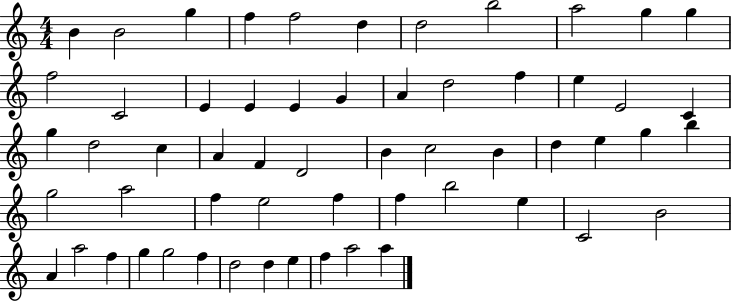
X:1
T:
M:4/4
L:1/8
K:C
B2 B4 g2 | f2 f4 d2 | d4 b4 | a4 g2 g2 |
f4 C4 | E2 E2 E2 G2 | A2 d4 f2 | e2 E4 C2 |
g2 d4 c2 | A2 F2 D4 | B2 c4 B2 | d2 e2 g2 b2 |
g4 a4 | f2 e4 f2 | f2 b4 e2 | C4 B4 |
A2 a4 f2 | g2 g4 f2 | d4 d2 e2 | f2 a4 a2 |]